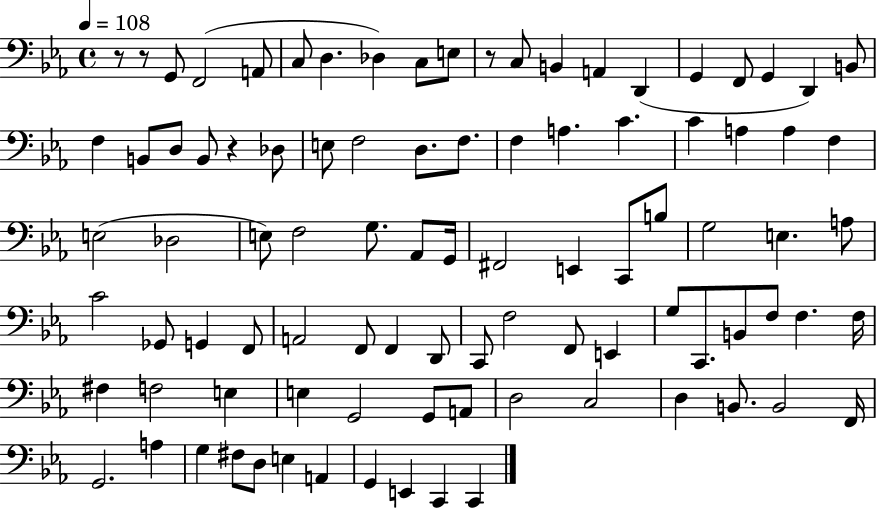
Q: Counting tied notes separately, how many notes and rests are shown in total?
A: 93